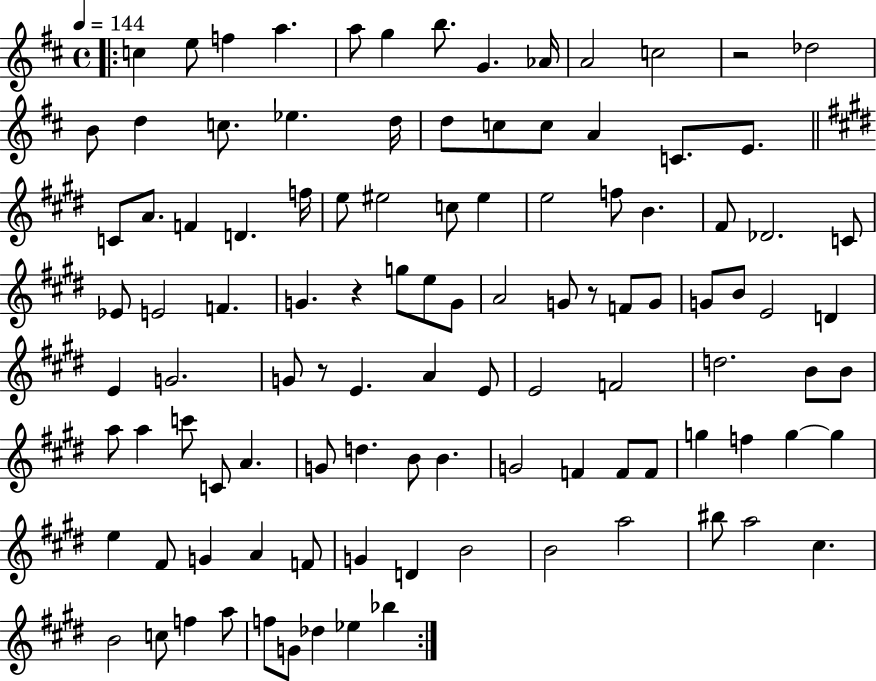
C5/q E5/e F5/q A5/q. A5/e G5/q B5/e. G4/q. Ab4/s A4/h C5/h R/h Db5/h B4/e D5/q C5/e. Eb5/q. D5/s D5/e C5/e C5/e A4/q C4/e. E4/e. C4/e A4/e. F4/q D4/q. F5/s E5/e E#5/h C5/e E#5/q E5/h F5/e B4/q. F#4/e Db4/h. C4/e Eb4/e E4/h F4/q. G4/q. R/q G5/e E5/e G4/e A4/h G4/e R/e F4/e G4/e G4/e B4/e E4/h D4/q E4/q G4/h. G4/e R/e E4/q. A4/q E4/e E4/h F4/h D5/h. B4/e B4/e A5/e A5/q C6/e C4/e A4/q. G4/e D5/q. B4/e B4/q. G4/h F4/q F4/e F4/e G5/q F5/q G5/q G5/q E5/q F#4/e G4/q A4/q F4/e G4/q D4/q B4/h B4/h A5/h B#5/e A5/h C#5/q. B4/h C5/e F5/q A5/e F5/e G4/e Db5/q Eb5/q Bb5/q